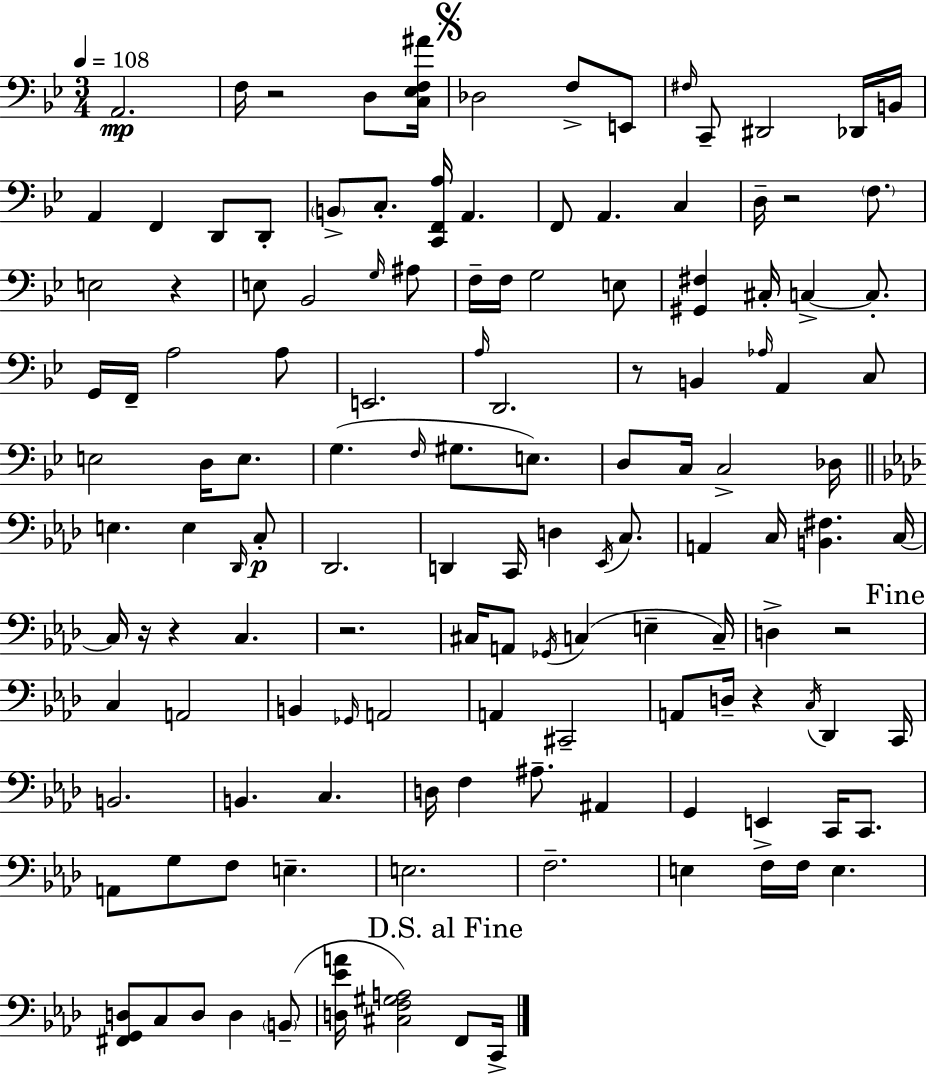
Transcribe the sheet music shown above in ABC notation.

X:1
T:
M:3/4
L:1/8
Q:1/4=108
K:Bb clef=bass
!mp!A,,6 | F,/2 z4 D, [C,E,F,^A]/2 !segno!| _D,4 !accent!F, =E,, | {^F,/2} !tenuto!C,, ^D,,4 _D,,/2 =B,,/2 |
A,,2 F,,2 D,, .D,, | !accent!=B,, .C,3/2 [C,,F,,A,]/2 A,,3 | F,, A,,3 C,2 | !tenuto!D,/2 z4 F,3/2 |
=E,4 z2 | =E, B,,4 {G,/2} ^A, | !tenuto!F,/2 F,/2 G,4 =E, | [^G,,^F,]2 .^C,/2 !accent!=C,2- .=C,3/2 |
G,,/2 !tenuto!F,,/2 A,4 A, | =E,,6 | {A,/2} D,,6 | z =B,,2 {_A,/2} =A,,2 C, |
=E,4 D,/2 =E,3/2 | (G,3 {F,/2} ^G,3/2 =E,3/2) | D, C,/2 !accent!C,4 _D,/2 ||
K:Fm clef=bass
=E,3 =E,2 {D,,/2} !p!.C, | D,,6 | =D,,2 C,,/2 =D,2 {/E,,/2} C,3/2 | =A,,2 C,/2 [=B,,^F,]3 C,/2- |
C,/2 z/2 z2 C,3 | z6 | ^C,/2 =A,, {/_G,,/2} (=C,2 !tenuto!=E,2 !tenuto!=C,/2) | !accent!=D,2 z4 "^Fine"|
C,2 =A,,4 | =B,,2 {_G,,/2} =A,,4 | =A,,2 !tenuto!^C,,4 | =A,, !tenuto!=D,/2 z2 {/C,/2} _D,,2 C,,/2 |
=B,,6 | =B,,3 C,3 | =D,/2 F,2 !tenuto!^A,3/2 ^A,,2 | G,,2 !accent!=E,,2 C,,/2 C,,3/2 |
=A,, G, F, !tenuto!=E,3 | =E,6 | !tenuto!F,6 | =E,2 F,/2 F,/2 =E,3 |
[^F,,G,,=D,] C, =D, =D,2 (!tenuto!=B,, | [=D,E=A]/2 [^C,F,^G,=A,]4) F,, !accent!=C,,/2 "^D.S. al Fine"|]